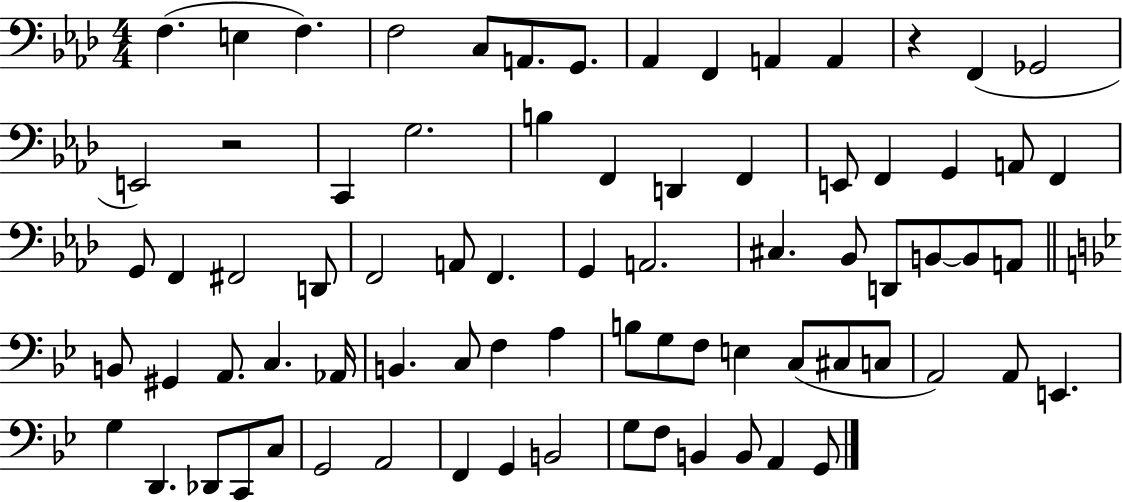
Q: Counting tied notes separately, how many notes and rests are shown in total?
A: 77